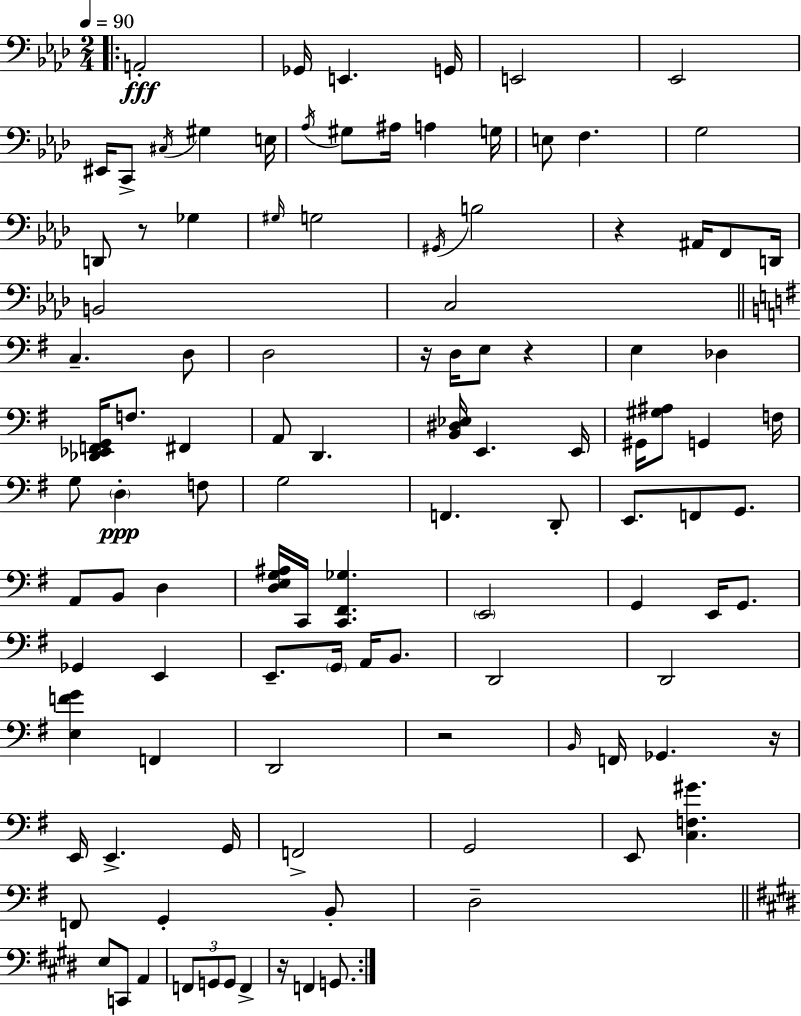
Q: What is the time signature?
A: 2/4